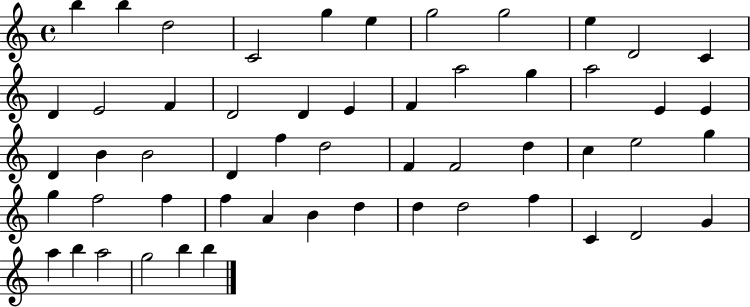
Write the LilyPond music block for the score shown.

{
  \clef treble
  \time 4/4
  \defaultTimeSignature
  \key c \major
  b''4 b''4 d''2 | c'2 g''4 e''4 | g''2 g''2 | e''4 d'2 c'4 | \break d'4 e'2 f'4 | d'2 d'4 e'4 | f'4 a''2 g''4 | a''2 e'4 e'4 | \break d'4 b'4 b'2 | d'4 f''4 d''2 | f'4 f'2 d''4 | c''4 e''2 g''4 | \break g''4 f''2 f''4 | f''4 a'4 b'4 d''4 | d''4 d''2 f''4 | c'4 d'2 g'4 | \break a''4 b''4 a''2 | g''2 b''4 b''4 | \bar "|."
}